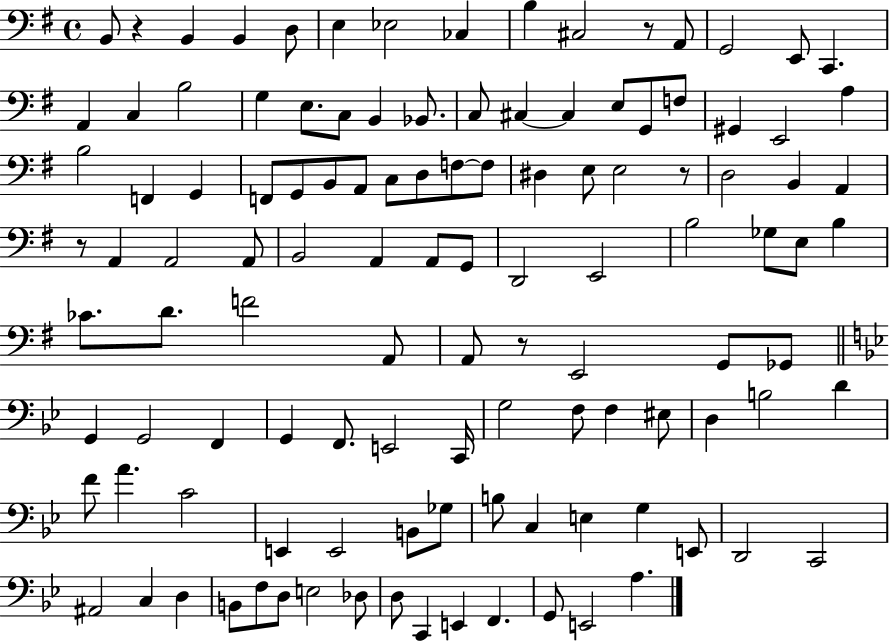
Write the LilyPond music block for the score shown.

{
  \clef bass
  \time 4/4
  \defaultTimeSignature
  \key g \major
  b,8 r4 b,4 b,4 d8 | e4 ees2 ces4 | b4 cis2 r8 a,8 | g,2 e,8 c,4. | \break a,4 c4 b2 | g4 e8. c8 b,4 bes,8. | c8 cis4~ cis4 e8 g,8 f8 | gis,4 e,2 a4 | \break b2 f,4 g,4 | f,8 g,8 b,8 a,8 c8 d8 f8~ f8 | dis4 e8 e2 r8 | d2 b,4 a,4 | \break r8 a,4 a,2 a,8 | b,2 a,4 a,8 g,8 | d,2 e,2 | b2 ges8 e8 b4 | \break ces'8. d'8. f'2 a,8 | a,8 r8 e,2 g,8 ges,8 | \bar "||" \break \key bes \major g,4 g,2 f,4 | g,4 f,8. e,2 c,16 | g2 f8 f4 eis8 | d4 b2 d'4 | \break f'8 a'4. c'2 | e,4 e,2 b,8 ges8 | b8 c4 e4 g4 e,8 | d,2 c,2 | \break ais,2 c4 d4 | b,8 f8 d8 e2 des8 | d8 c,4 e,4 f,4. | g,8 e,2 a4. | \break \bar "|."
}